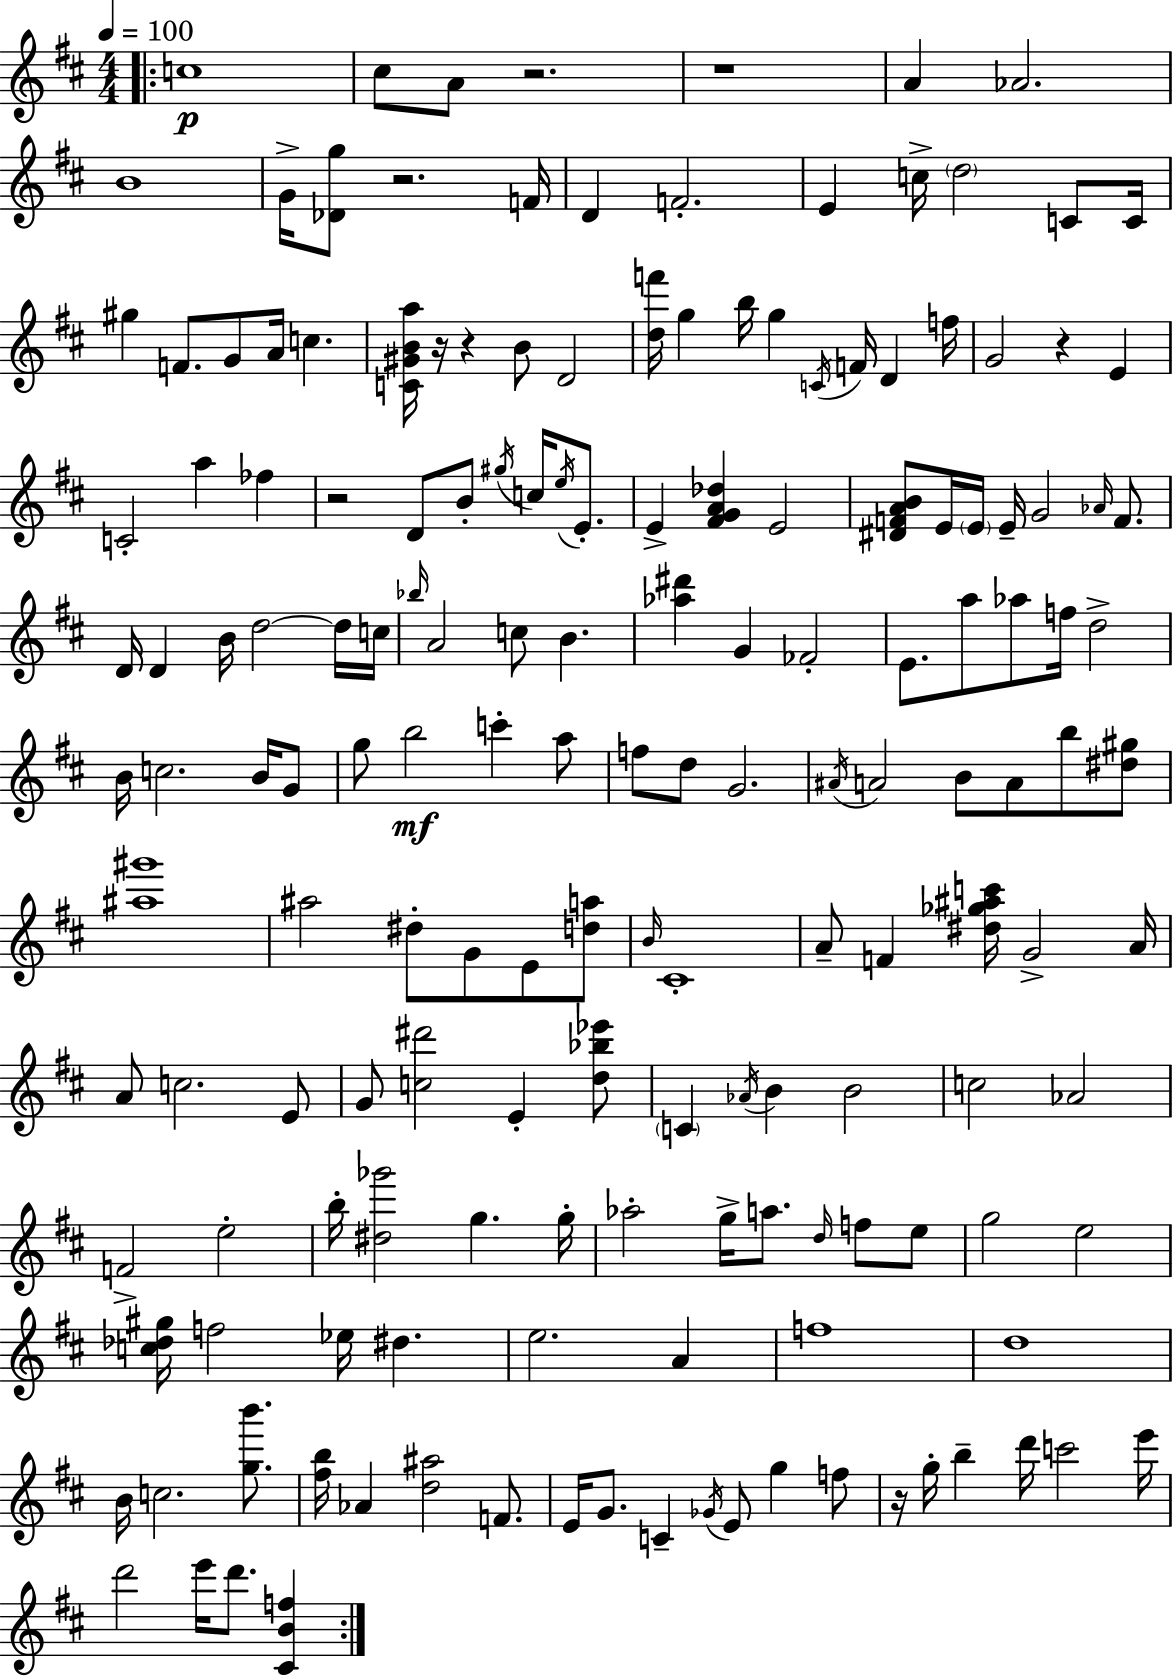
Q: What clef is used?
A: treble